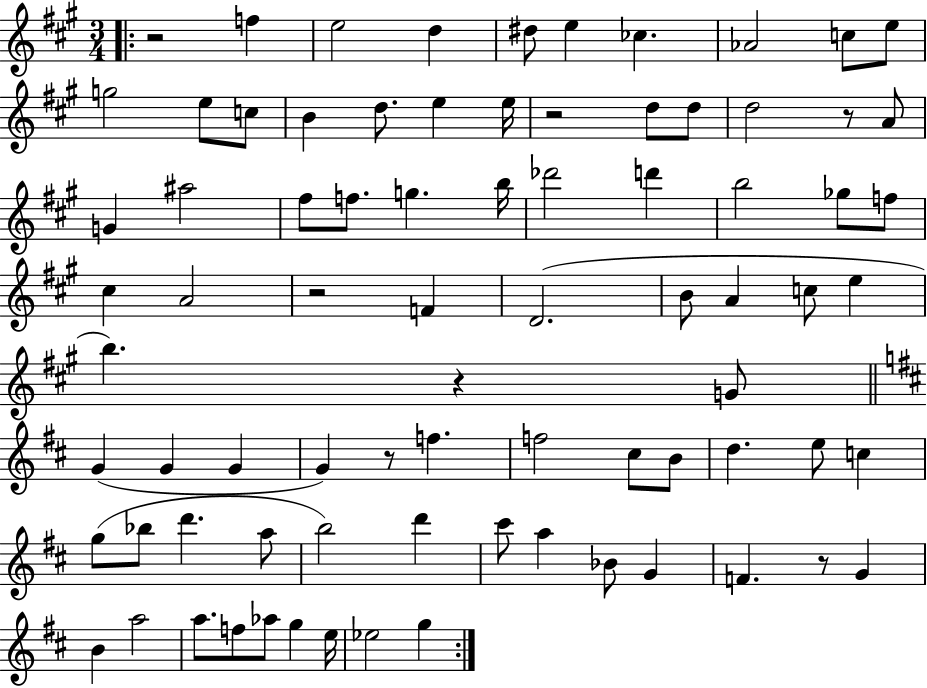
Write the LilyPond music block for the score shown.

{
  \clef treble
  \numericTimeSignature
  \time 3/4
  \key a \major
  \repeat volta 2 { \bar ".|:" r2 f''4 | e''2 d''4 | dis''8 e''4 ces''4. | aes'2 c''8 e''8 | \break g''2 e''8 c''8 | b'4 d''8. e''4 e''16 | r2 d''8 d''8 | d''2 r8 a'8 | \break g'4 ais''2 | fis''8 f''8. g''4. b''16 | des'''2 d'''4 | b''2 ges''8 f''8 | \break cis''4 a'2 | r2 f'4 | d'2.( | b'8 a'4 c''8 e''4 | \break b''4.) r4 g'8 | \bar "||" \break \key b \minor g'4( g'4 g'4 | g'4) r8 f''4. | f''2 cis''8 b'8 | d''4. e''8 c''4 | \break g''8( bes''8 d'''4. a''8 | b''2) d'''4 | cis'''8 a''4 bes'8 g'4 | f'4. r8 g'4 | \break b'4 a''2 | a''8. f''8 aes''8 g''4 e''16 | ees''2 g''4 | }
}